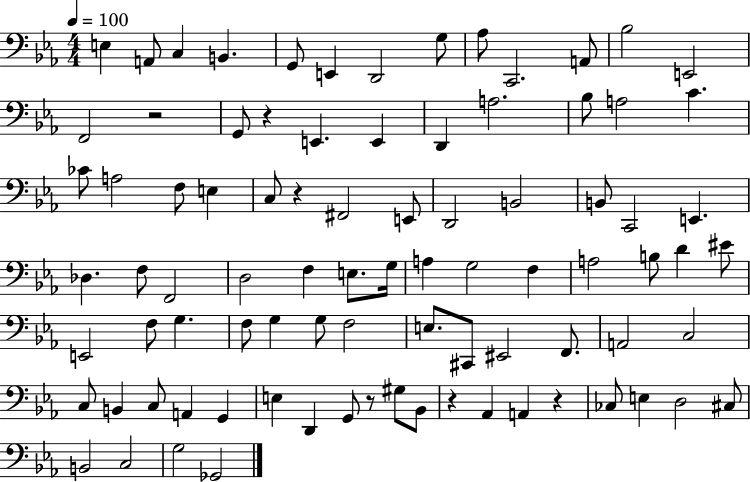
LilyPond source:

{
  \clef bass
  \numericTimeSignature
  \time 4/4
  \key ees \major
  \tempo 4 = 100
  e4 a,8 c4 b,4. | g,8 e,4 d,2 g8 | aes8 c,2. a,8 | bes2 e,2 | \break f,2 r2 | g,8 r4 e,4. e,4 | d,4 a2. | bes8 a2 c'4. | \break ces'8 a2 f8 e4 | c8 r4 fis,2 e,8 | d,2 b,2 | b,8 c,2 e,4. | \break des4. f8 f,2 | d2 f4 e8. g16 | a4 g2 f4 | a2 b8 d'4 eis'8 | \break e,2 f8 g4. | f8 g4 g8 f2 | e8. cis,8 eis,2 f,8. | a,2 c2 | \break c8 b,4 c8 a,4 g,4 | e4 d,4 g,8 r8 gis8 bes,8 | r4 aes,4 a,4 r4 | ces8 e4 d2 cis8 | \break b,2 c2 | g2 ges,2 | \bar "|."
}